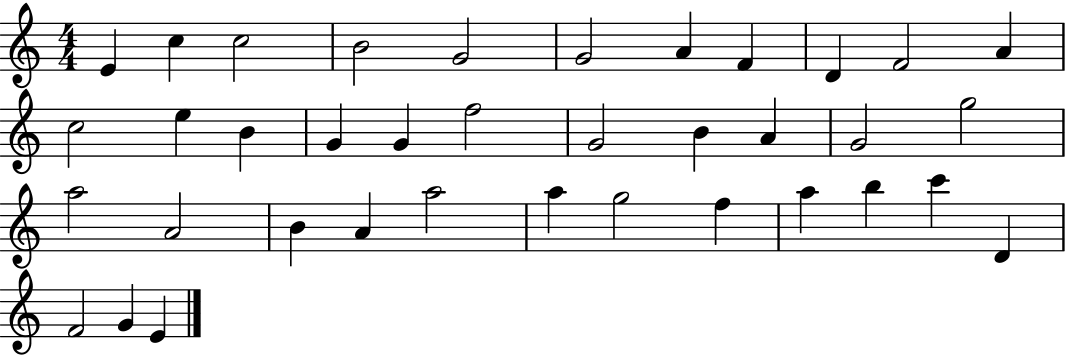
E4/q C5/q C5/h B4/h G4/h G4/h A4/q F4/q D4/q F4/h A4/q C5/h E5/q B4/q G4/q G4/q F5/h G4/h B4/q A4/q G4/h G5/h A5/h A4/h B4/q A4/q A5/h A5/q G5/h F5/q A5/q B5/q C6/q D4/q F4/h G4/q E4/q